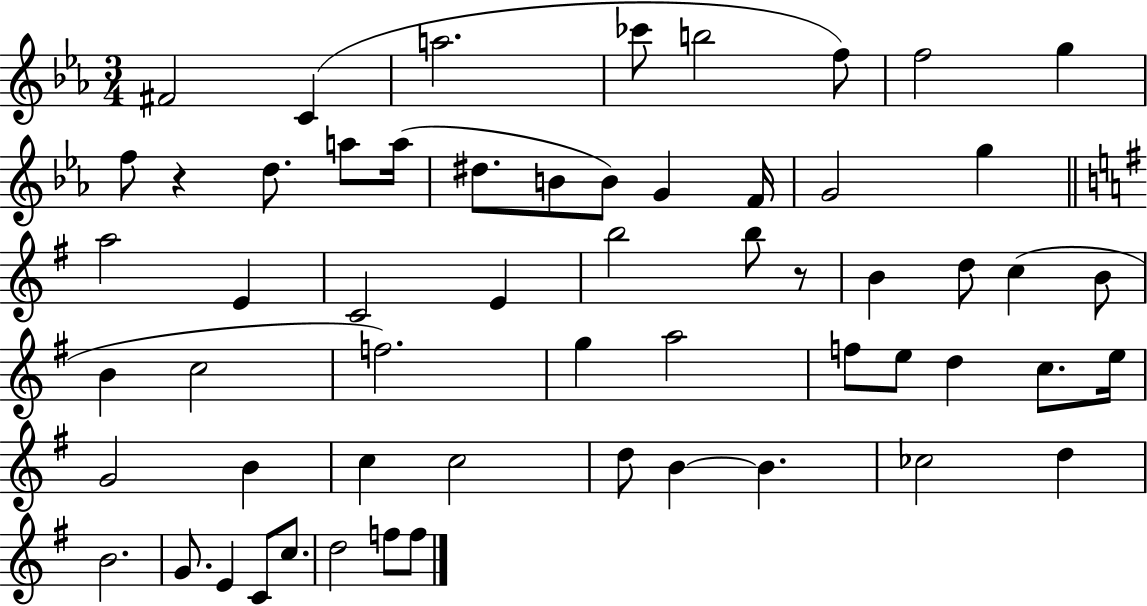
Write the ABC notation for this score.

X:1
T:
M:3/4
L:1/8
K:Eb
^F4 (C2 | =a6 | _c' =b4 f) | f4 g2 |
f z2 d3/2 =a (=a/2 | ^d3/2 =B =B) G2 F/2 | G4 g2 ||
K:Em
a4 E2 | C4 E2 | b4 b z | B2 d (c2 B |
B2 c4 | =f6) | g2 a4 | =f e d2 c3/2 e/2 |
G4 B2 | c2 c4 | d B2- B3 | _c4 d2 |
B6 | G3/2 E2 C c3/2 | d4 =f =f |]